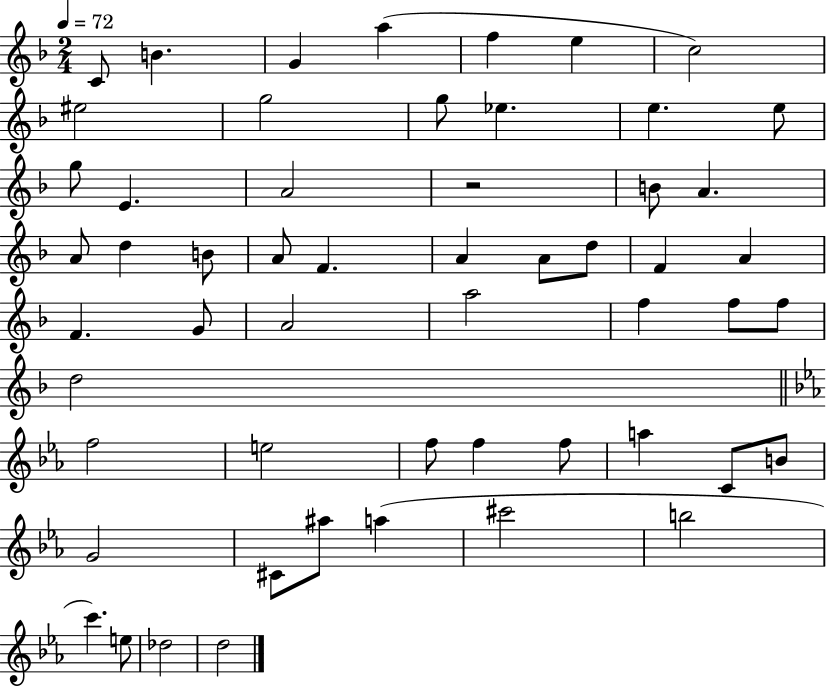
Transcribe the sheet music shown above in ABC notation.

X:1
T:
M:2/4
L:1/8
Q:1/4=72
K:F
C =B3 | G2 (a2 | f2 e2 | c4) |
^e4 | g4 | g _e3 | e3 e |
g E3 | A4 | z4 | =B A3 |
A d2 =B | A F3 | A2 A d | F2 A2 |
F3 G | A4 | a4 | f2 f f |
d4 ||
K:Eb
f4 | =e4 | f f2 f | =a2 C =B |
G4 | ^C ^a (=a2 | ^c'4 | =b4 |
c'3) =e | _d4 | d4 |]